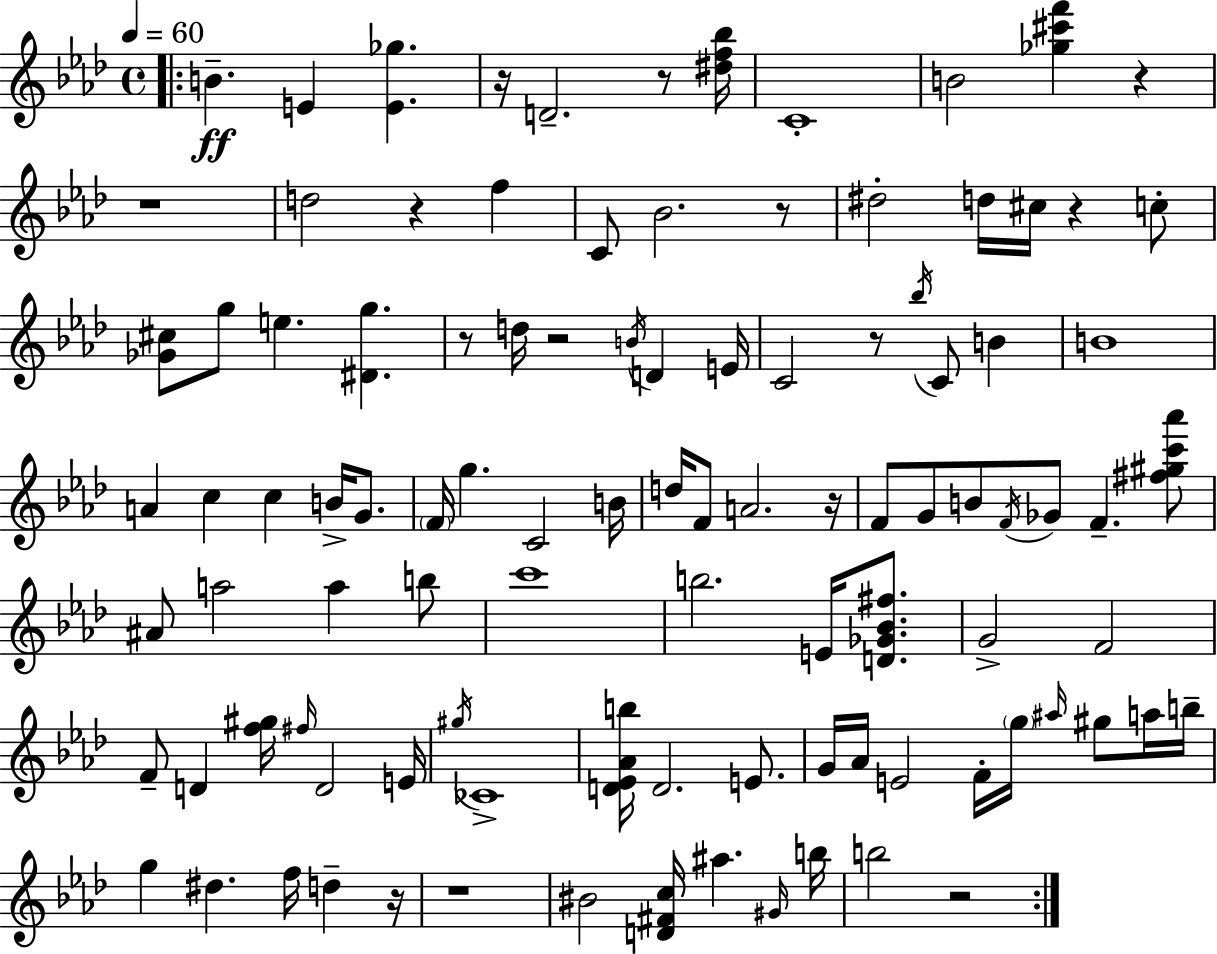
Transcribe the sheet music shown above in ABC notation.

X:1
T:
M:C
L:1/8
Q:1/4=60
K:Ab
|: !ff!!tenuto!=B3 =E2 [=E_g]3 | z/2 !tenuto!=D6 z [^dfb]/2 | .C8 | =B4 [_g^c'f']2 z2 |
z8 | =d4 z2 f2 | C B6 z | .^d4 =d/2 ^c/2 z2 .=c |
[_G^c] =g =e3 [^D=g]3 | z =d/2 z4 {/=B/2} =D2 =E/2 | C4 z {/b/2} C =B2 | =B8 |
=A2 c2 c2 !accent!=B/2 G3/2 | F/2 g3 C4 =B/2 | =d/2 F =A6 z/2 | F G =B {/F/2} _G !tenuto!F3 [^f^gc'a'] |
^A =a4 =a2 =b | c'8 | =b6 =E/2 [=D_G_B^f]3/2 | !accent!G4 F4 |
!tenuto!F =D2 [f^g]/2 {^f/2} =D4 =E/2 | {/^g/2} !accent!_C8 | [=DEA=b]/2 =D6 =E3/2 | G/2 A/2 =E4 .F/2 g/2 {^a/2} ^g =a/2 !tenuto!=b/2 |
g2 ^d3 f/2 !tenuto!=d2 z/2 | z8 | ^B4 [=D^Fc]/2 ^a3 {^G/2} =b/2 | =b4 z4 :|